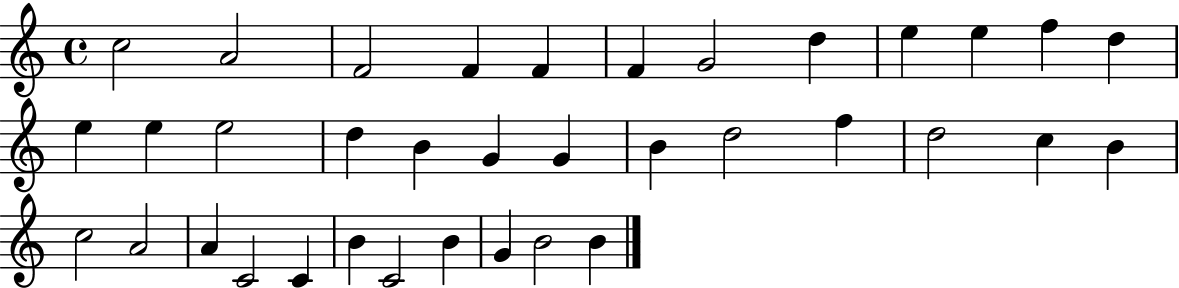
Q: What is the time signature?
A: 4/4